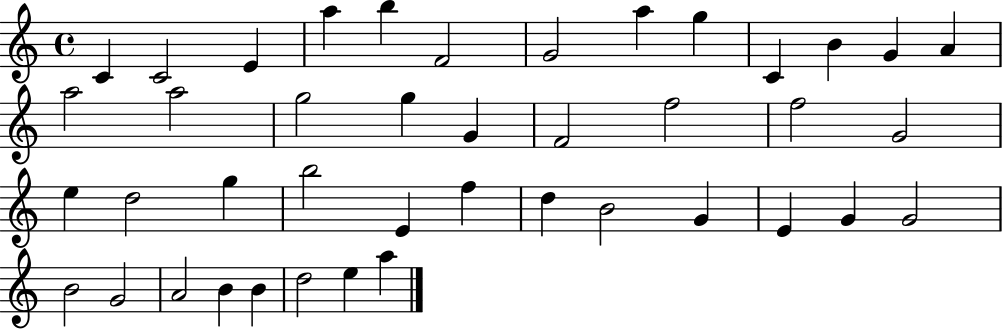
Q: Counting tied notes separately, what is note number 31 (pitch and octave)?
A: G4